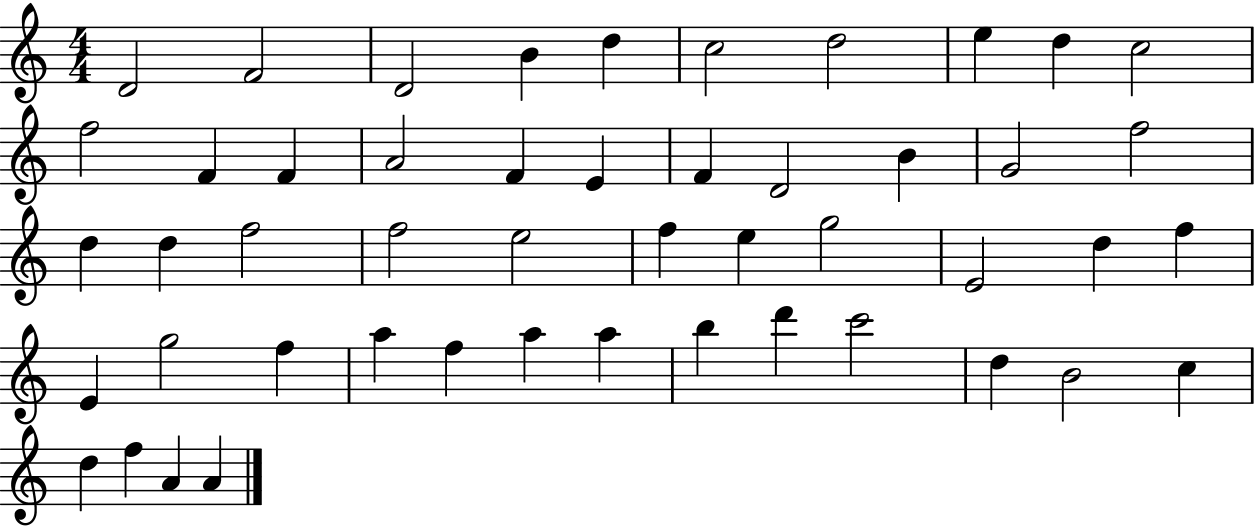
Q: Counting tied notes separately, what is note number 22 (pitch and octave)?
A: D5